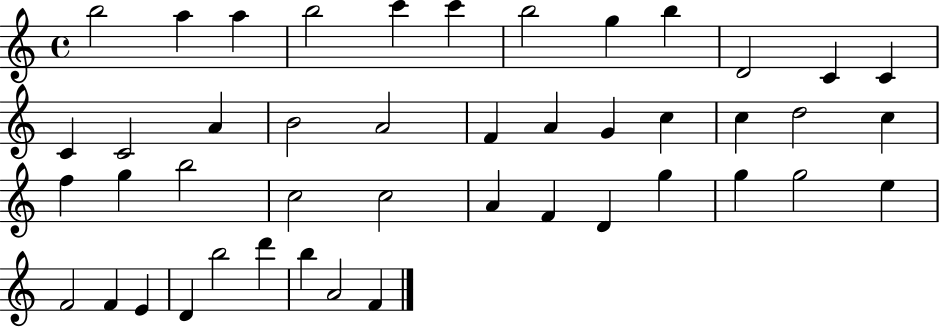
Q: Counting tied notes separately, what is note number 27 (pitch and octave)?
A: B5